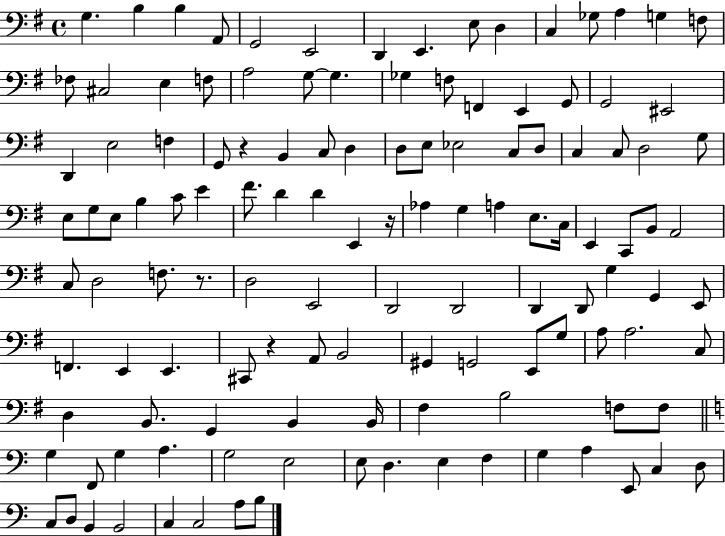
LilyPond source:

{
  \clef bass
  \time 4/4
  \defaultTimeSignature
  \key g \major
  g4. b4 b4 a,8 | g,2 e,2 | d,4 e,4. e8 d4 | c4 ges8 a4 g4 f8 | \break fes8 cis2 e4 f8 | a2 g8~ g4. | ges4 f8 f,4 e,4 g,8 | g,2 eis,2 | \break d,4 e2 f4 | g,8 r4 b,4 c8 d4 | d8 e8 ees2 c8 d8 | c4 c8 d2 g8 | \break e8 g8 e8 b4 c'8 e'4 | fis'8. d'4 d'4 e,4 r16 | aes4 g4 a4 e8. c16 | e,4 c,8 b,8 a,2 | \break c8 d2 f8. r8. | d2 e,2 | d,2 d,2 | d,4 d,8 g4 g,4 e,8 | \break f,4. e,4 e,4. | cis,8 r4 a,8 b,2 | gis,4 g,2 e,8 g8 | a8 a2. c8 | \break d4 b,8. g,4 b,4 b,16 | fis4 b2 f8 f8 | \bar "||" \break \key c \major g4 f,8 g4 a4. | g2 e2 | e8 d4. e4 f4 | g4 a4 e,8 c4 d8 | \break c8 d8 b,4 b,2 | c4 c2 a8 b8 | \bar "|."
}